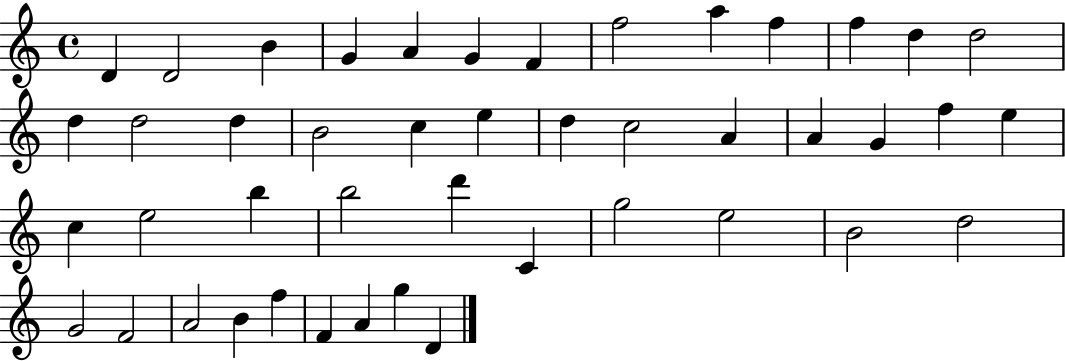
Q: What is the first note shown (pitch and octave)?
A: D4